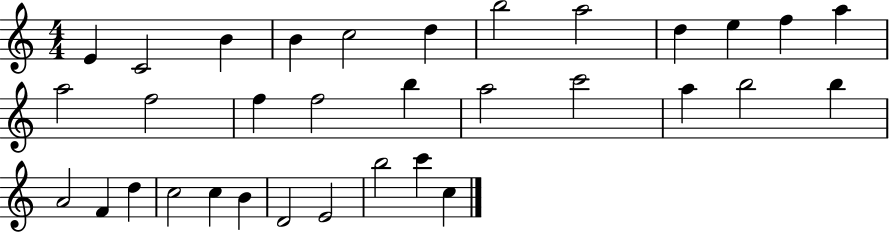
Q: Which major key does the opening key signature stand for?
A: C major